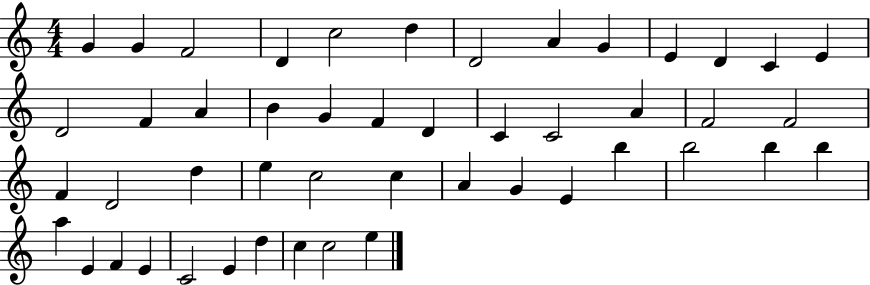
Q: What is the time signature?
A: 4/4